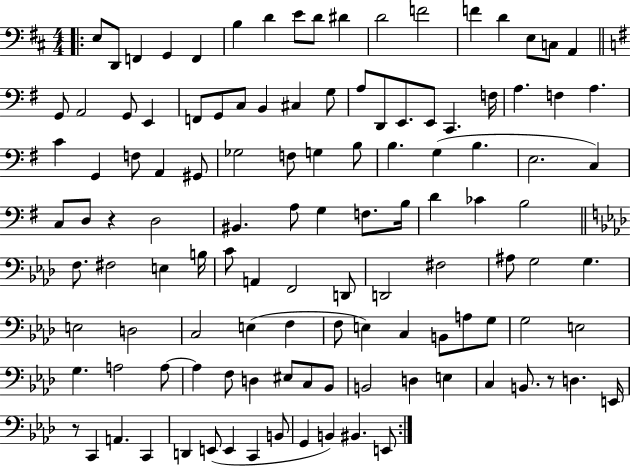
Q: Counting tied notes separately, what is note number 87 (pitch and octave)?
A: E3